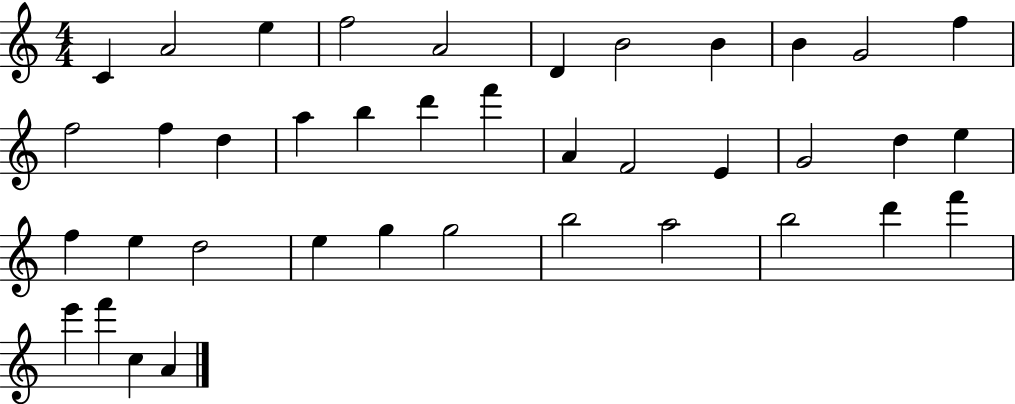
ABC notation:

X:1
T:
M:4/4
L:1/8
K:C
C2 A4 e2 | f4 A4 | D2 B4 B2 | B2 G4 f2 |
f4 f2 d2 | a2 b2 d'2 f'2 | A2 F4 E2 | G4 d2 e2 |
f2 e2 d4 | e2 g2 g4 | b4 a4 | b4 d'2 f'2 |
e'2 f'2 c2 A2 |]